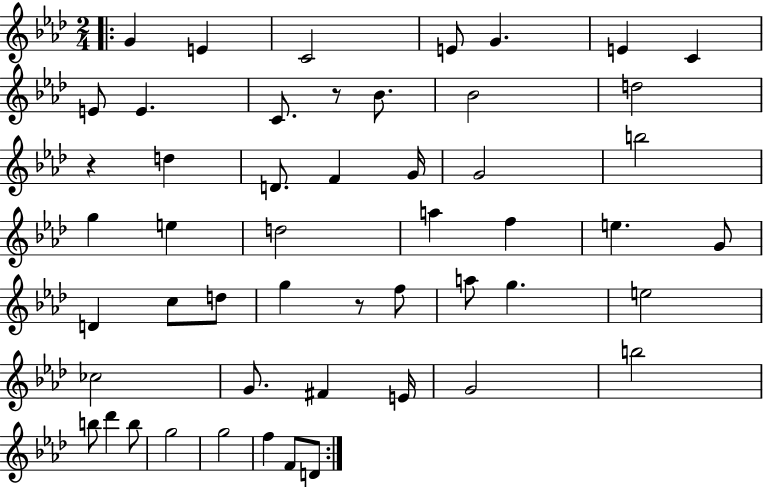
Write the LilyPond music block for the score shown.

{
  \clef treble
  \numericTimeSignature
  \time 2/4
  \key aes \major
  \repeat volta 2 { \bar ".|:" g'4 e'4 | c'2 | e'8 g'4. | e'4 c'4 | \break e'8 e'4. | c'8. r8 bes'8. | bes'2 | d''2 | \break r4 d''4 | d'8. f'4 g'16 | g'2 | b''2 | \break g''4 e''4 | d''2 | a''4 f''4 | e''4. g'8 | \break d'4 c''8 d''8 | g''4 r8 f''8 | a''8 g''4. | e''2 | \break ces''2 | g'8. fis'4 e'16 | g'2 | b''2 | \break b''8 des'''4 b''8 | g''2 | g''2 | f''4 f'8 d'8 | \break }
}